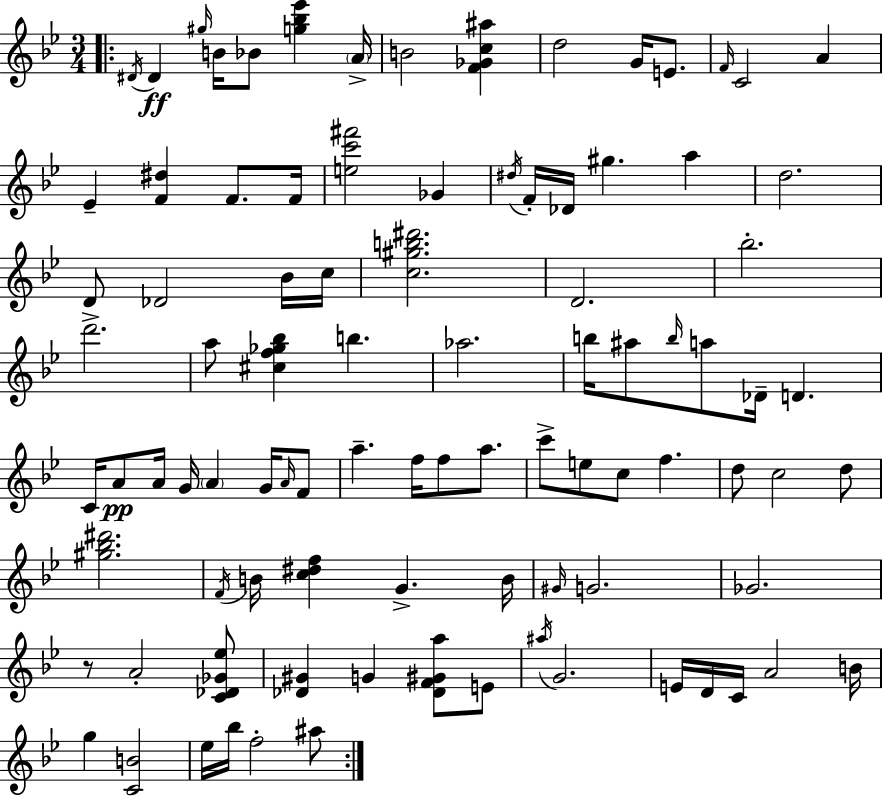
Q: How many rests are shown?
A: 1